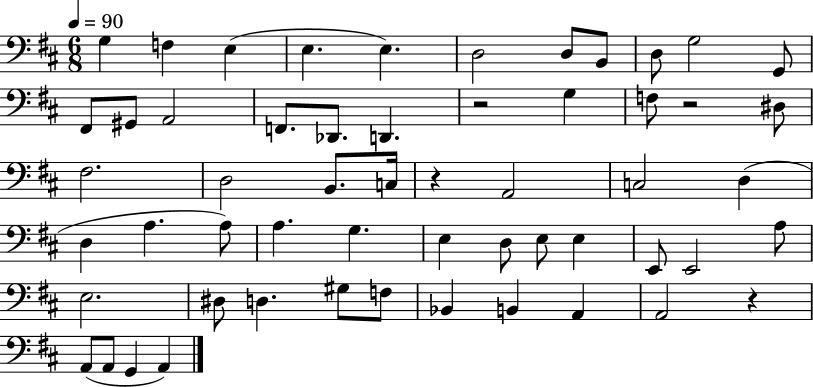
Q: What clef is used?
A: bass